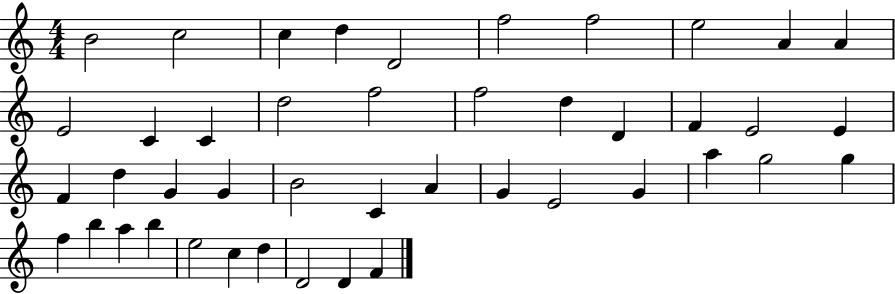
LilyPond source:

{
  \clef treble
  \numericTimeSignature
  \time 4/4
  \key c \major
  b'2 c''2 | c''4 d''4 d'2 | f''2 f''2 | e''2 a'4 a'4 | \break e'2 c'4 c'4 | d''2 f''2 | f''2 d''4 d'4 | f'4 e'2 e'4 | \break f'4 d''4 g'4 g'4 | b'2 c'4 a'4 | g'4 e'2 g'4 | a''4 g''2 g''4 | \break f''4 b''4 a''4 b''4 | e''2 c''4 d''4 | d'2 d'4 f'4 | \bar "|."
}